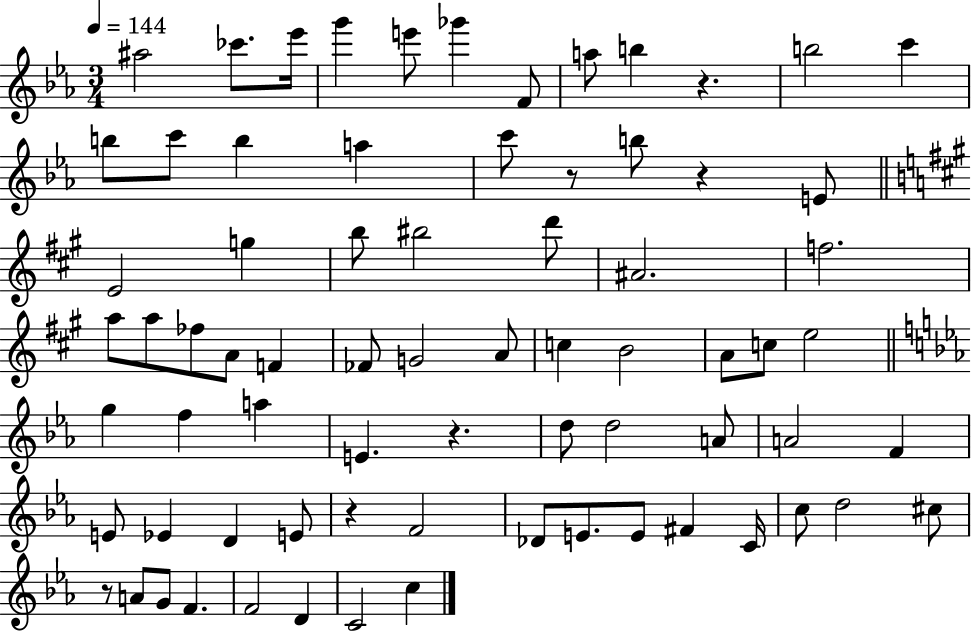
X:1
T:
M:3/4
L:1/8
Q:1/4=144
K:Eb
^a4 _c'3/2 e'/2 | g'2 =e' _g'2 F | =a =b2 z3 | =b4 c'2 |
=b c' =b2 =a2 | c' z =b z2 =E ||
K:A
E4 =g2 | b ^b4 d' | ^A6 | =f6 |
a a _f A =F2 | _F =G4 A | =c2 B4 | A =c e4 ||
K:Eb
g2 f2 =a2 | =E3 z3 | d d4 =A | =A4 F2 |
=E _E2 D2 =E | z2 F4 | _D =E3/2 =E ^F2 C/2 | c d4 ^c |
z =A G F3 | F4 D2 | C4 c2 |]